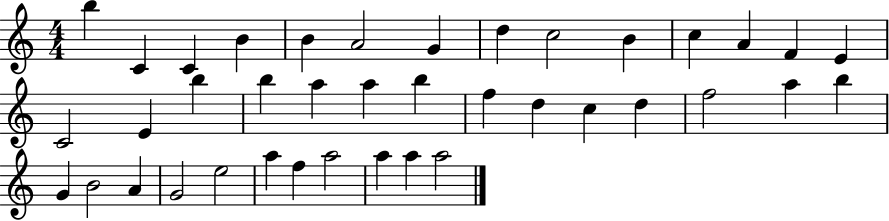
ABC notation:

X:1
T:
M:4/4
L:1/8
K:C
b2 C2 C2 B2 | B2 A4 G2 | d2 c4 B2 | c2 A2 F2 E2 |
C4 E2 b2 | b2 a2 a2 b2 | f2 d2 c2 d2 | f4 a2 b2 |
G2 B4 A2 | G4 e4 | a2 f2 a4 | a2 a2 a4 |]